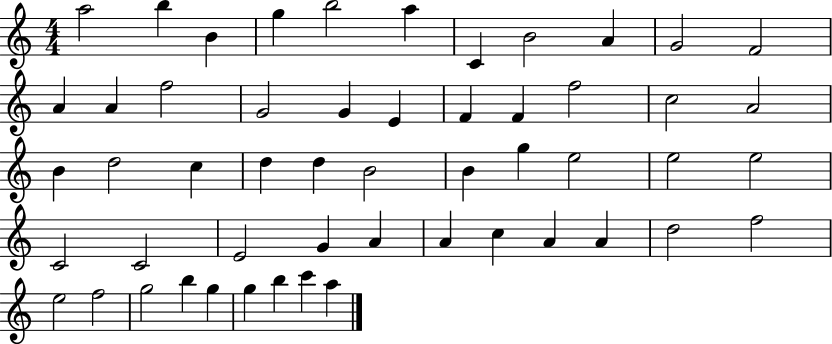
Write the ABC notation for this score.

X:1
T:
M:4/4
L:1/8
K:C
a4 b2 B2 | g2 b4 a2 | C2 B4 A2 | G4 F4 |
A2 A2 f4 | G4 G2 E2 | F2 F2 f4 | c4 A4 |
B2 d4 c2 | d2 d2 B4 | B2 g2 e4 | e4 e4 |
C4 C4 | E4 G2 A2 | A2 c2 A2 A2 | d4 f4 |
e4 f4 | g4 b2 g2 | g2 b2 c'2 a2 |]